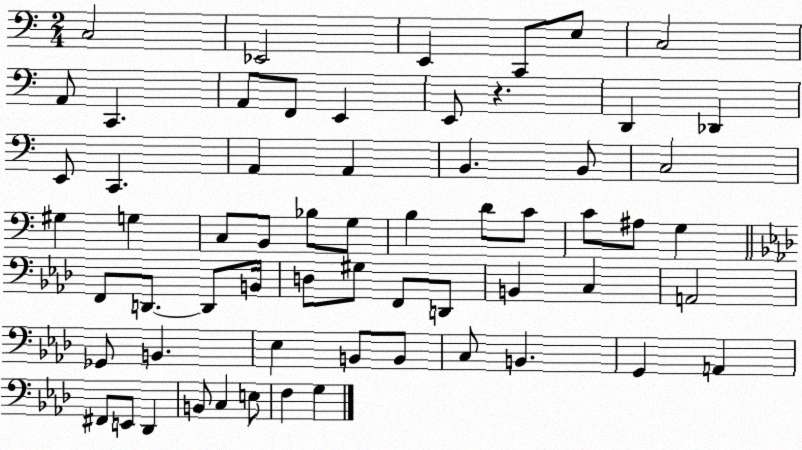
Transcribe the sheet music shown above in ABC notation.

X:1
T:
M:2/4
L:1/8
K:C clef=bass
C,4 | _E,,4 | E,,2 C,, E, | C,4 |
A,, C,,3 | A,, F,, E,,2 | E,, z3 | D,,2 _D,,2 |
E,, C,,3 | A,,2 A,,2 | B,,3 B,, | C,4 |
^G,2 =G,2 | C, B,, _B, G, | B,2 D C | C ^A, G,2 ||
K:Ab clef=bass
F,, =D,,3/2- =D,, =B,,/2 | =D, ^G, F,, =D,, | =B,,2 C,2 | =A,,4 |
_G,, =B,,3 | E,2 =B,, =B,, | C, =B,,3 | G,,2 =A,,2 |
^F,, =E,, D,,2 | =B,, C,2 =E, | F,2 G,2 |]